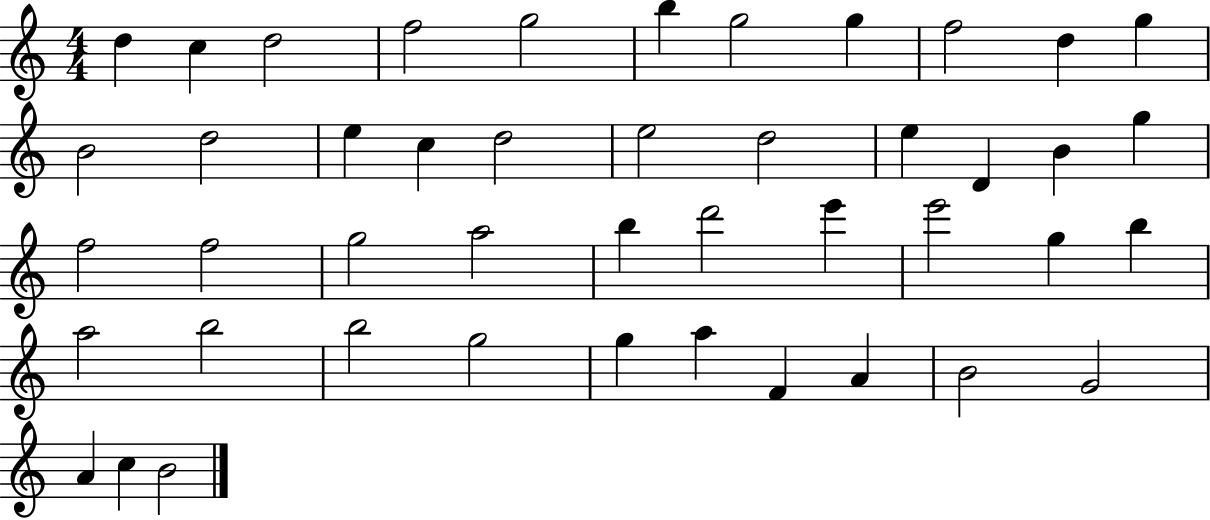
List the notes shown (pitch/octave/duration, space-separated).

D5/q C5/q D5/h F5/h G5/h B5/q G5/h G5/q F5/h D5/q G5/q B4/h D5/h E5/q C5/q D5/h E5/h D5/h E5/q D4/q B4/q G5/q F5/h F5/h G5/h A5/h B5/q D6/h E6/q E6/h G5/q B5/q A5/h B5/h B5/h G5/h G5/q A5/q F4/q A4/q B4/h G4/h A4/q C5/q B4/h